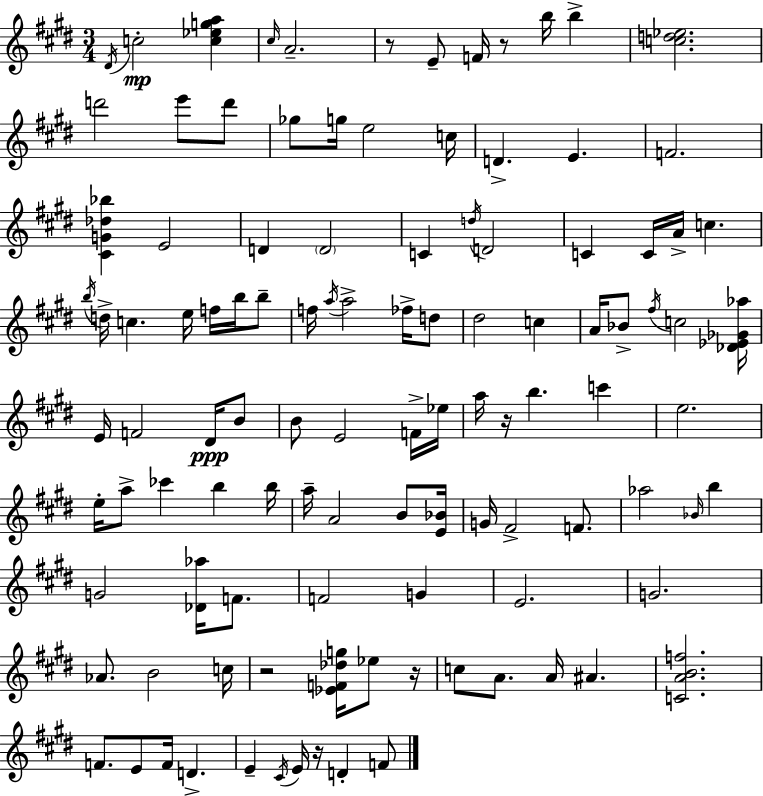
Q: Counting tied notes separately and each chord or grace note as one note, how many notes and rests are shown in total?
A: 109